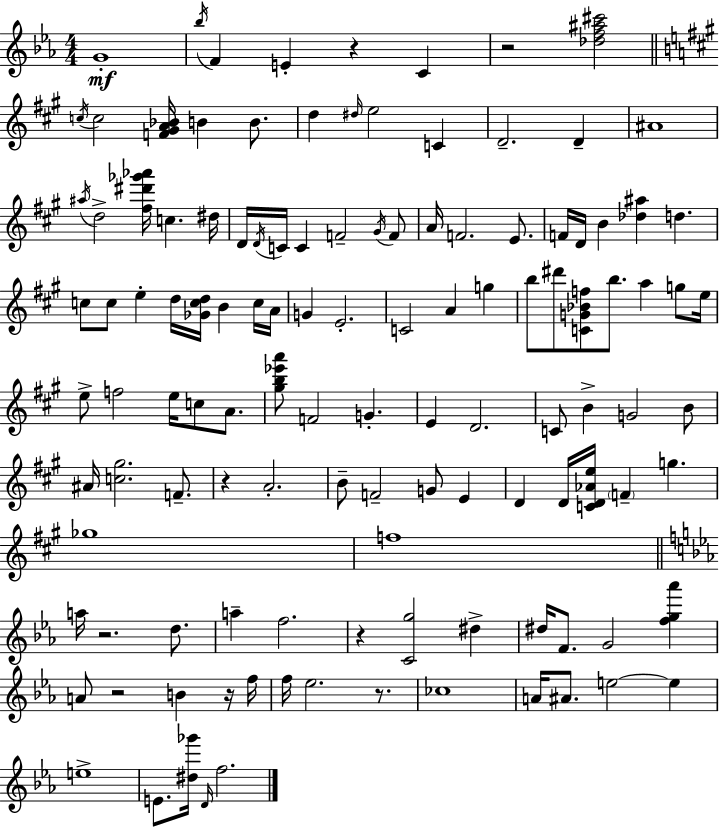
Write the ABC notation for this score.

X:1
T:
M:4/4
L:1/8
K:Eb
!mf!.G8 | {/b/2} F2 .=E2 z2 C2 | z4 [_df^a^c']4 ||
K:A
{/=c/2} =c4 [=FGA_B]/2 =B2 =B3/2 | d2 {^d/2} e4 =C2 | !tenuto!D6 !tenuto!D2 | ^A8 |
{/^a/2} !accent!d4 [f^d'_g'_a']/2 =c3 ^d/2 | D/2 {/D/2} =C/2 =C2 !tenuto!=F4 {/G/2} =F | A/2 =F6 E3/2 | =F/2 D/2 B2 [_d^a]2 =d3 |
=c =c .e2 d/2 [_G=cd]/2 B2 =c/2 A/2 | =G2 .E6 | =C4 A2 =g2 | b ^d' [=C=G_B=f] =b3/2 a2 =g e/2 |
!accent!e =f4 e/2 =c A3/2 | [gb_e'a'] =F4 .=G3 | E2 D6 | =C !accent!B2 =G4 B |
^A/2 [=cg]6 !tenuto!=F3/2 | z2 .A6 | !tenuto!B !tenuto!=F4 =G E2 | D2 D/2 [=CD_Ae]/2 !tenuto!=F2 =g3 |
_g8 | =f8 ||
K:Eb
=a/2 z6 d3/2 | !tenuto!=a2 f6 | z2 [Cg]4 !accent!^d2 | ^d/2 F3/2 G4 [fga']2 |
=A z4 =B2 z/2 f/2 | f/2 e6 z3/2 | _c8 | =A/2 ^A3/2 =e4- =e2 |
!accent!=e8 | =E3/2 [^d_g']/2 {=D/2} f6 |]